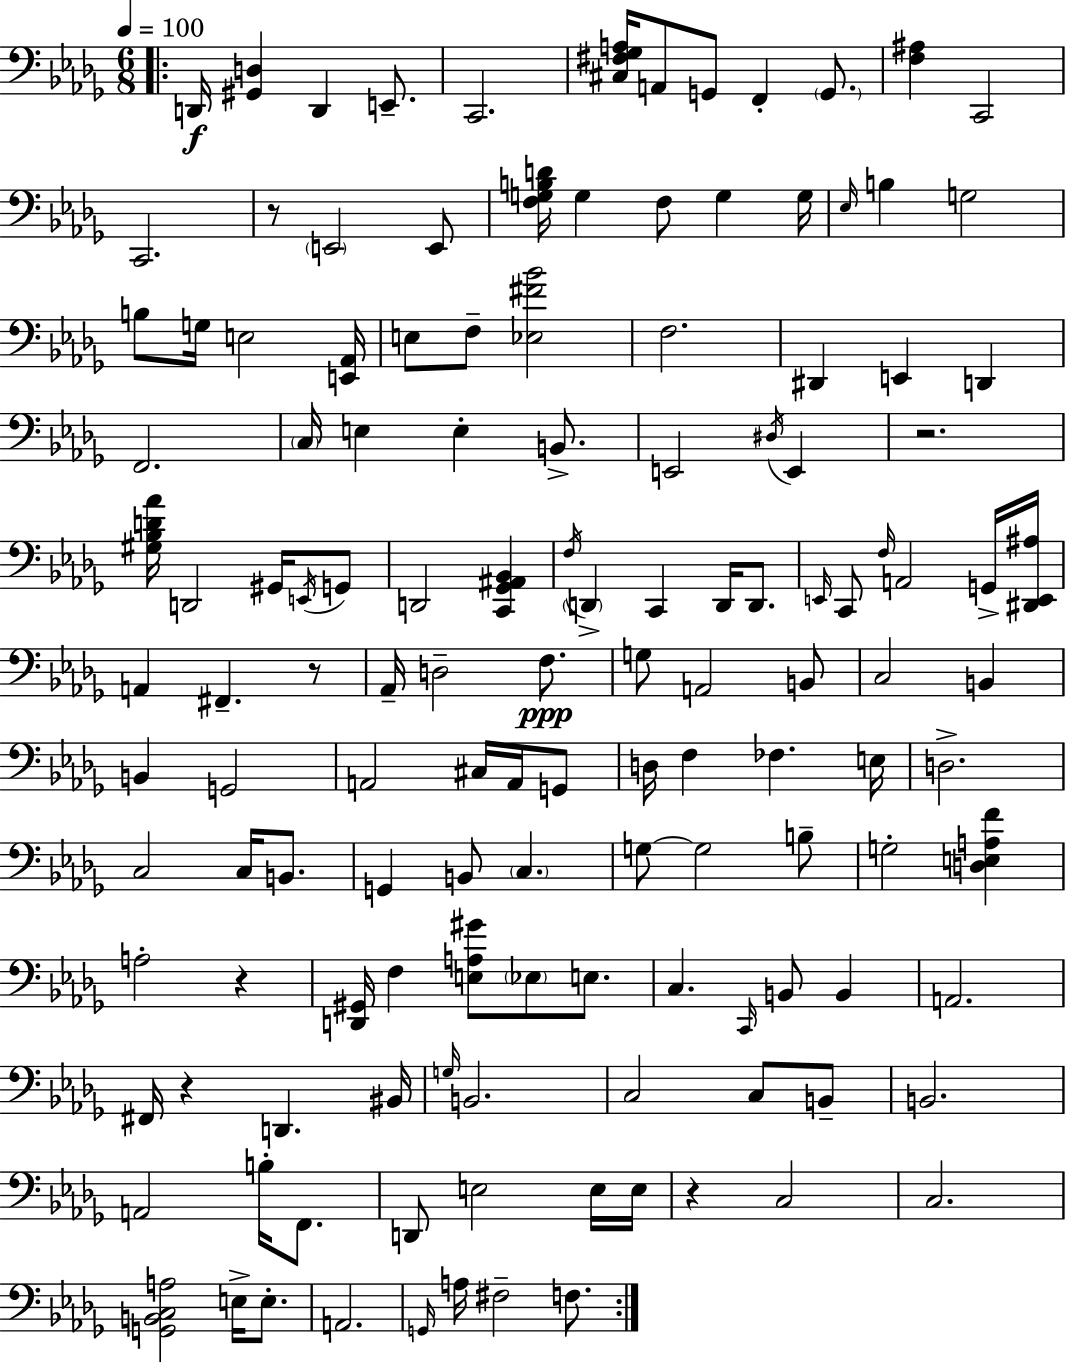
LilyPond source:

{
  \clef bass
  \numericTimeSignature
  \time 6/8
  \key bes \minor
  \tempo 4 = 100
  \repeat volta 2 { \bar ".|:" d,16\f <gis, d>4 d,4 e,8.-- | c,2. | <cis fis ges a>16 a,8 g,8 f,4-. \parenthesize g,8. | <f ais>4 c,2 | \break c,2. | r8 \parenthesize e,2 e,8 | <f g b d'>16 g4 f8 g4 g16 | \grace { ees16 } b4 g2 | \break b8 g16 e2 <e, aes,>16 | e8 f8-- <ees fis' bes'>2 | f2. | dis,4 e,4 d,4 | \break f,2. | \parenthesize c16 e4 e4-. b,8.-> | e,2 \acciaccatura { dis16 } e,4 | r2. | \break <gis bes d' aes'>16 d,2 gis,16 \acciaccatura { e,16 } g,8 | d,2 <c, ges, ais, bes,>4 | \acciaccatura { f16 } \parenthesize d,4-> c,4 d,16 d,8. | \grace { e,16 } c,8 \grace { f16 } a,2 g,16-> <dis, e, ais>16 | \break a,4 fis,4.-- r8 | aes,16-- d2-- f8.\ppp | g8 a,2 b,8 | c2 b,4 | \break b,4 g,2 | a,2 cis16 a,16 g,8 | d16 f4 fes4. e16 | d2.-> | \break c2 c16 b,8. | g,4 b,8 \parenthesize c4. | g8~ g2 b8-- | g2-. <d e a f'>4 | \break a2-. r4 | <d, gis,>16 f4 <e a gis'>8 \parenthesize ees8 e8. | c4. \grace { c,16 } b,8 b,4 | a,2. | \break fis,16 r4 d,4. bis,16 | \grace { g16 } b,2. | c2 c8 b,8-- | b,2. | \break a,2 b16-. f,8. | d,8 e2 e16 e16 | r4 c2 | c2. | \break <g, b, c a>2 e16-> e8.-. | a,2. | \grace { g,16 } a16 fis2-- f8. | }
}